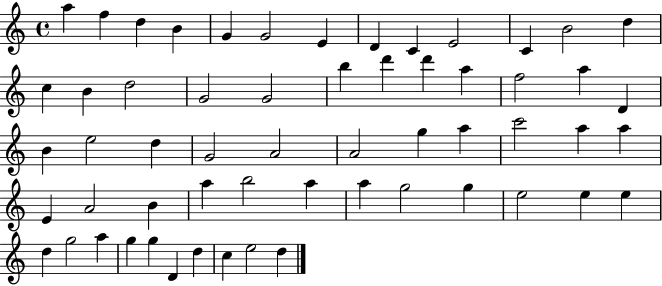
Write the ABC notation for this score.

X:1
T:
M:C
L:1/8
K:C
a2 f2 d2 B2 | G2 G4 E2 | D2 C2 E4 | C2 B4 d2 |
c2 B2 d4 | G4 G4 | b2 d'2 d'2 a2 | f4 a2 D2 |
B2 e4 d2 | G4 A4 | A4 g2 a2 | c'4 a2 a2 |
E2 A4 B2 | a2 b4 a2 | a2 g4 g2 | e4 e2 e2 |
d2 g4 a2 | g2 g2 D2 d2 | c2 e4 d2 |]